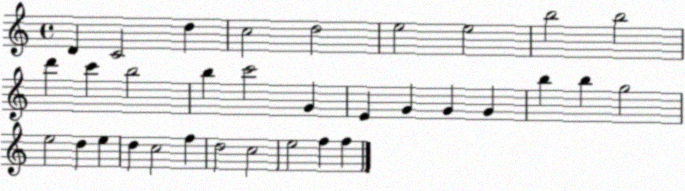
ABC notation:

X:1
T:
M:C
L:1/8
K:C
D2 C4 d2 | c4 d4 | e4 e4 | b4 b4 |
d'2 c'2 b4 | b2 c'4 G2 | E2 G2 G2 G2 | b2 b2 g4 |
e4 d2 e2 | d2 c4 f2 | d4 c4 | e4 f2 f2 |]